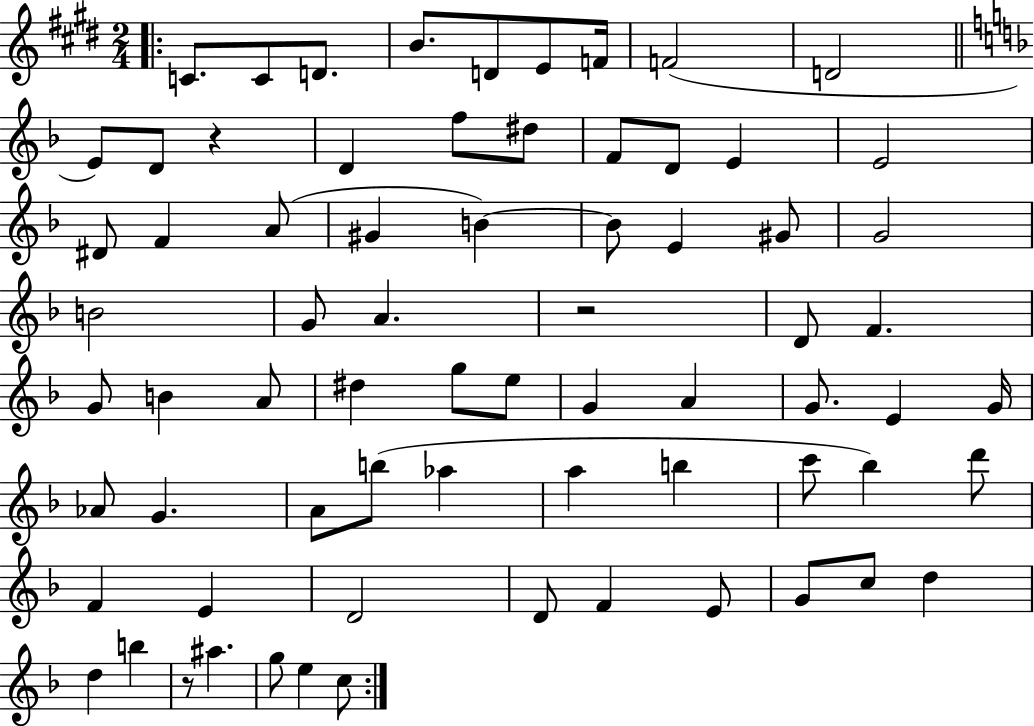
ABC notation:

X:1
T:
M:2/4
L:1/8
K:E
|: =C3/2 =C =D3/2 | B3/2 =D E =F/2 | (=F4 | =D4 ||
K:Dm
E) D z2 | D2 f ^d | F D E2 | E4 |
^D F2 (A | ^G2 =B2-) | =B E2 ^G | G4 |
=B4 | G A3 | z4 | D F3 |
G =B2 A | ^d2 g e | G2 A2 | G3/2 E2 G/2 |
_A G3 | A (=b _a2 | a2 =b2 | c' b2) d' |
F2 E2 | D4 | D F2 E | G c d2 |
d2 =b2 | z ^a3 | g e2 c :|